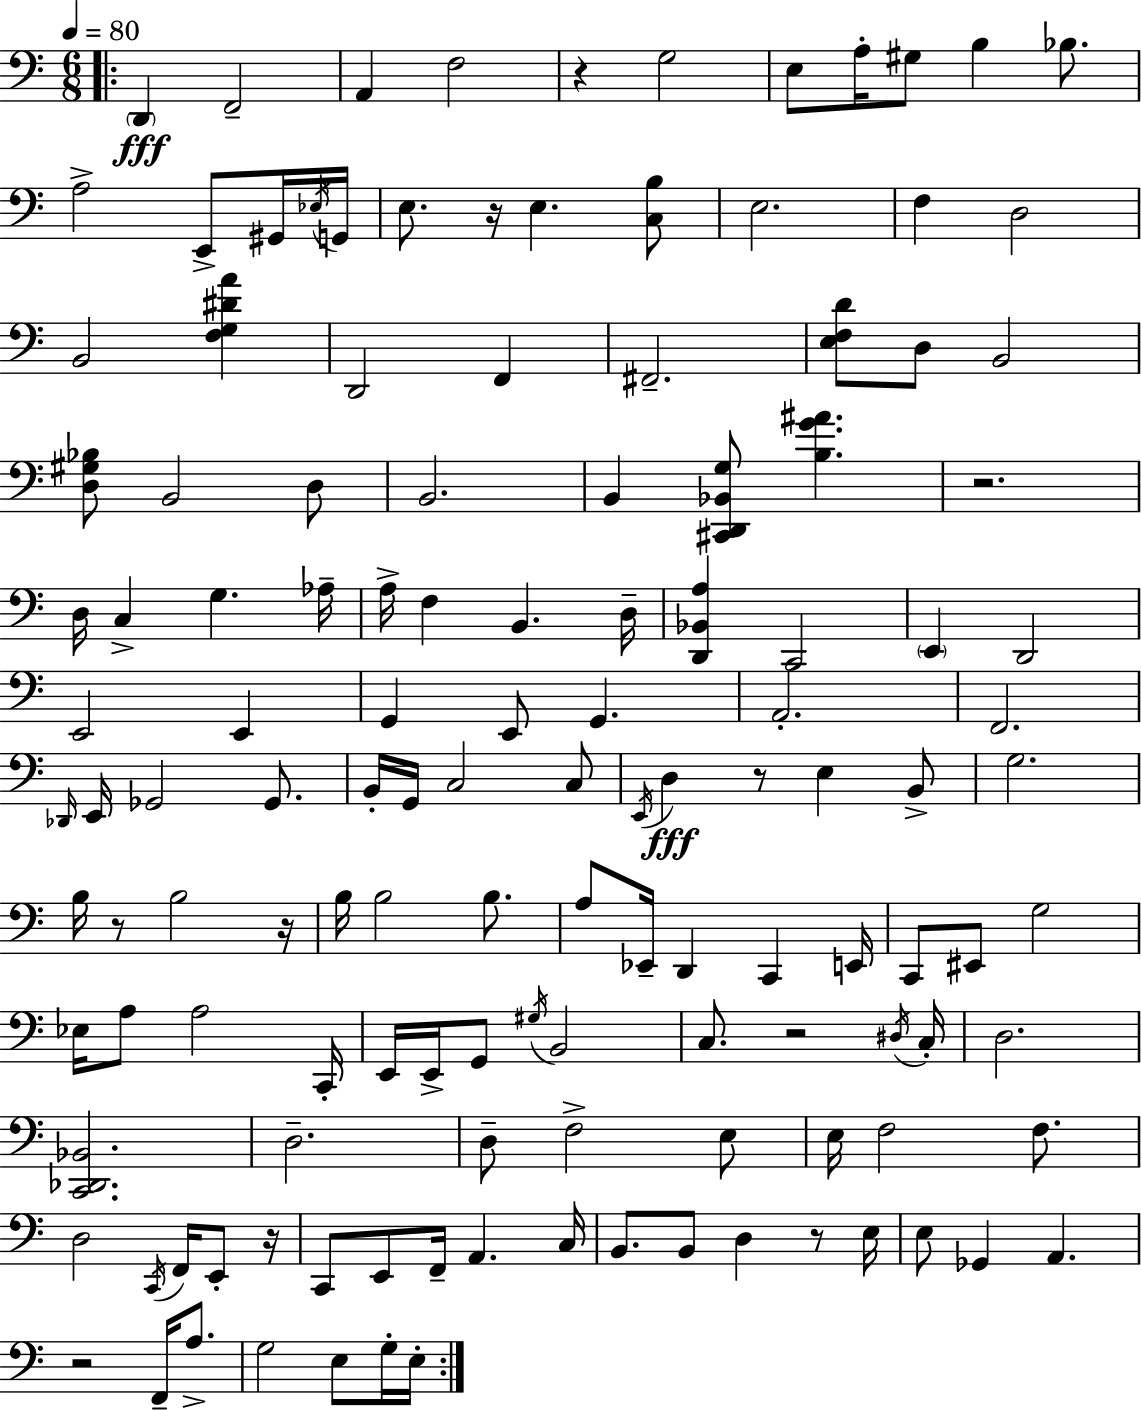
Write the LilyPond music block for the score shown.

{
  \clef bass
  \numericTimeSignature
  \time 6/8
  \key c \major
  \tempo 4 = 80
  \repeat volta 2 { \bar ".|:" \parenthesize d,4\fff f,2-- | a,4 f2 | r4 g2 | e8 a16-. gis8 b4 bes8. | \break a2-> e,8-> gis,16 \acciaccatura { ees16 } g,16 | e8. r16 e4. <c b>8 | e2. | f4 d2 | \break b,2 <f g dis' a'>4 | d,2 f,4 | fis,2.-- | <e f d'>8 d8 b,2 | \break <d gis bes>8 b,2 d8 | b,2. | b,4 <cis, d, bes, g>8 <b g' ais'>4. | r2. | \break d16 c4-> g4. aes16-- | a16-> f4 b,4. d16-- | <d, bes, a>4 c,2 | \parenthesize e,4 d,2 | \break e,2 e,4 | g,4 e,8 g,4. | a,2.-. | f,2. | \break \grace { des,16 } e,16 ges,2 ges,8. | b,16-. g,16 c2 c8 | \acciaccatura { e,16 } d4\fff r8 e4 b,8-> | g2. | \break b16 r8 b2 r16 | b16 b2 b8. | a8 ees,16-- d,4 c,4 e,16 | c,8 eis,8 g2 | \break ees16 a8 a2 c,16-. | e,16 e,16-> g,8 \acciaccatura { gis16 } b,2 | c8. r2 \acciaccatura { dis16 } c16-. | d2. | \break <c, des, bes,>2. | d2.-- | d8-- f2-> e8 | e16 f2 f8. | \break d2 \acciaccatura { c,16 } f,16 e,8-. r16 | c,8 e,8 f,16-- a,4. c16 | b,8. b,8 d4 r8 e16 | e8 ges,4 a,4. | \break r2 f,16-- a8.-> | g2 e8 g16-. e16-. | }
}